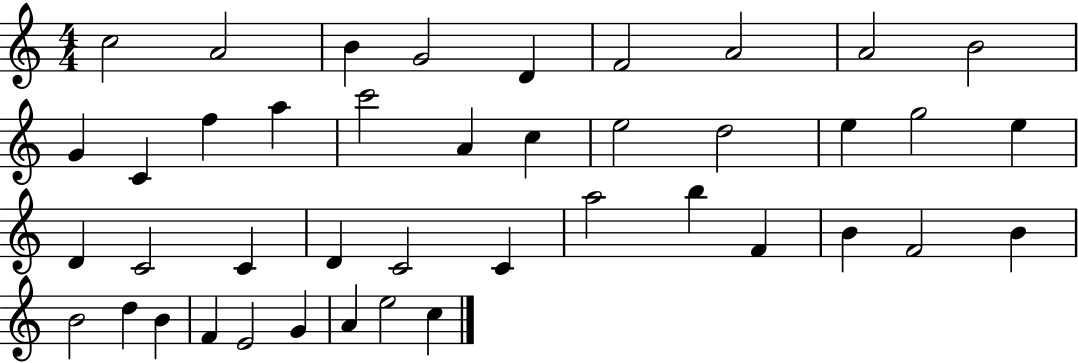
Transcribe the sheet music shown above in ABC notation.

X:1
T:
M:4/4
L:1/8
K:C
c4 A4 | B2 G4 D2 | F4 A4 | A4 B4 |
G2 C2 f2 a2 | c'4 A2 c2 | e4 d4 | e2 g4 e2 |
D2 C4 C2 | D2 C4 C2 | a4 b2 F2 | B2 F4 B2 |
B4 d2 B2 | F2 E4 G2 | A2 e4 c2 |]